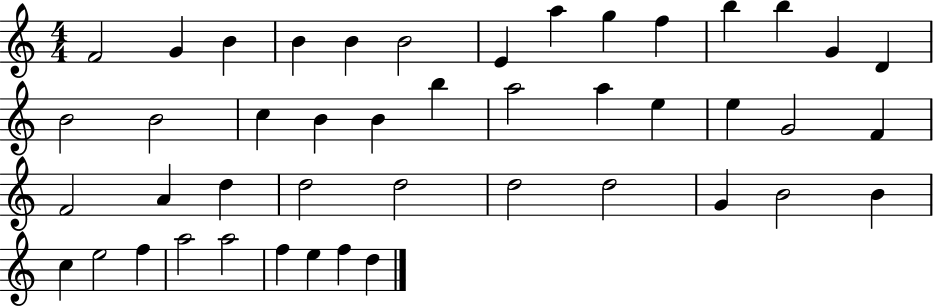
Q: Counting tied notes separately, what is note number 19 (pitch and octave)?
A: B4